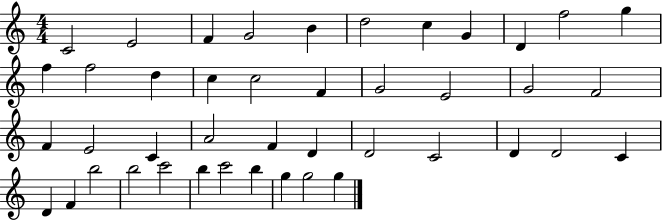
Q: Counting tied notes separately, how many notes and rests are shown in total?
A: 43